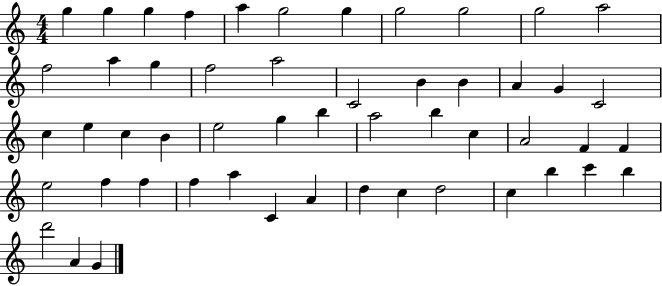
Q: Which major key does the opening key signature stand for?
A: C major